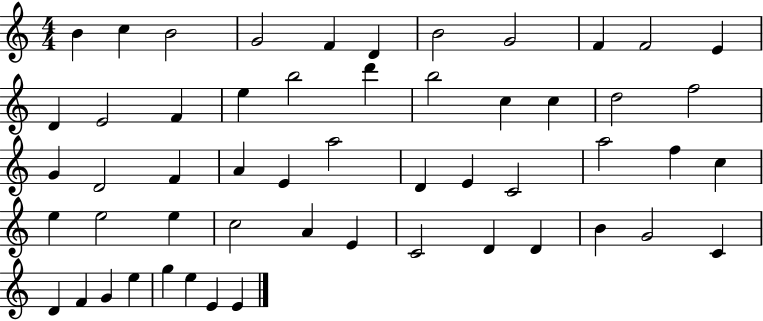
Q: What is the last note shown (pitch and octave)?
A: E4